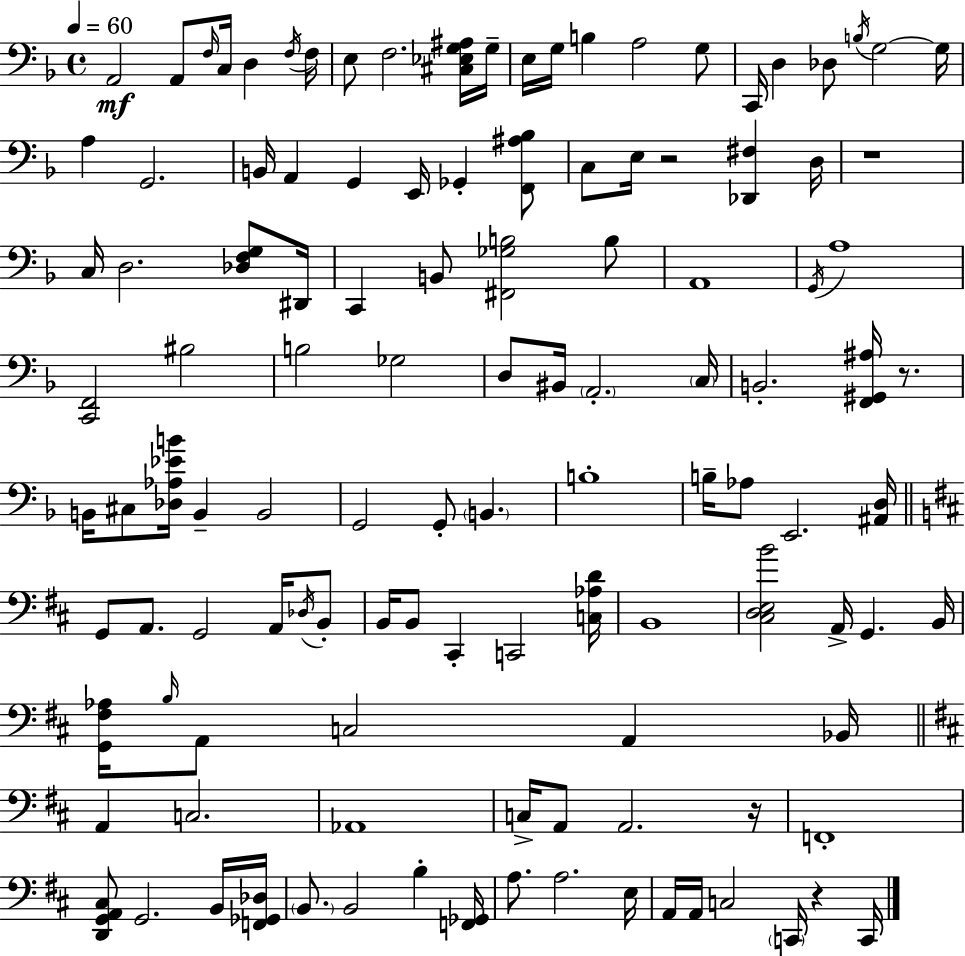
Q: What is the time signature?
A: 4/4